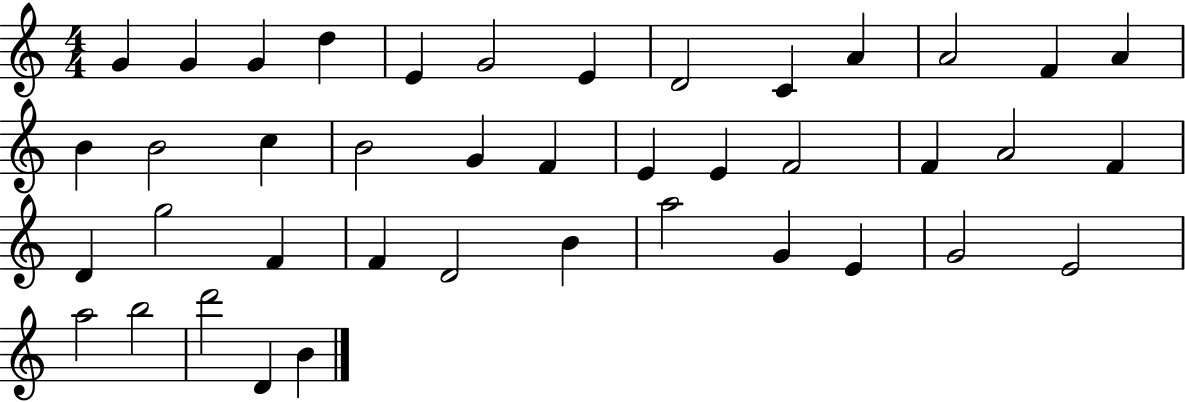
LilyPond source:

{
  \clef treble
  \numericTimeSignature
  \time 4/4
  \key c \major
  g'4 g'4 g'4 d''4 | e'4 g'2 e'4 | d'2 c'4 a'4 | a'2 f'4 a'4 | \break b'4 b'2 c''4 | b'2 g'4 f'4 | e'4 e'4 f'2 | f'4 a'2 f'4 | \break d'4 g''2 f'4 | f'4 d'2 b'4 | a''2 g'4 e'4 | g'2 e'2 | \break a''2 b''2 | d'''2 d'4 b'4 | \bar "|."
}